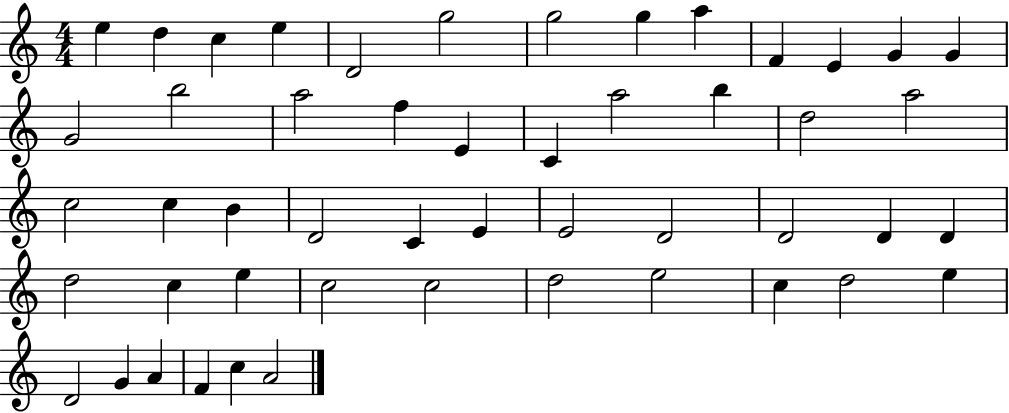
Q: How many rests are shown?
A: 0